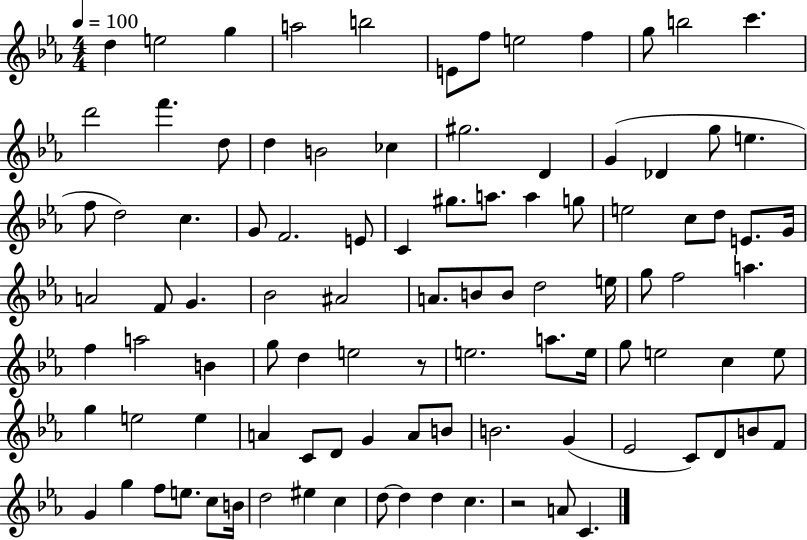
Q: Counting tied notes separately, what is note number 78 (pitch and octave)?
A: Eb4